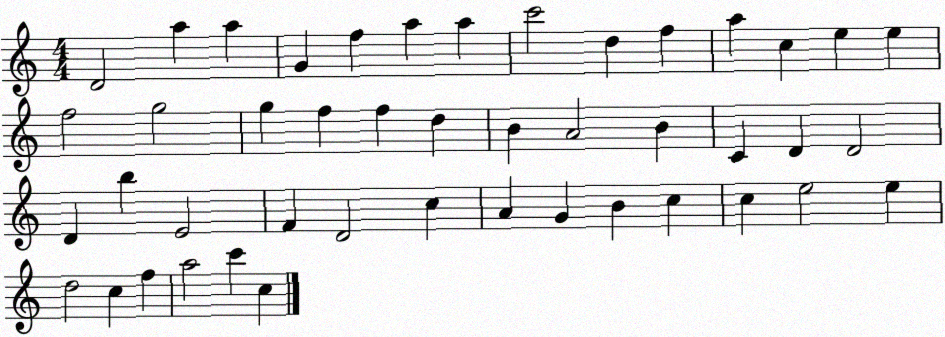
X:1
T:
M:4/4
L:1/8
K:C
D4 a2 a2 | G2 f2 a2 a2 | c'4 d2 f2 | a2 c2 e2 e2 |
f4 g4 | g2 f2 f2 d2 | B2 A4 B2 | C2 D2 D4 |
D2 b2 E4 | F2 D4 c2 | A2 G2 B2 c2 | c2 e4 e2 |
d4 c2 f2 | a4 c'2 c2 |]